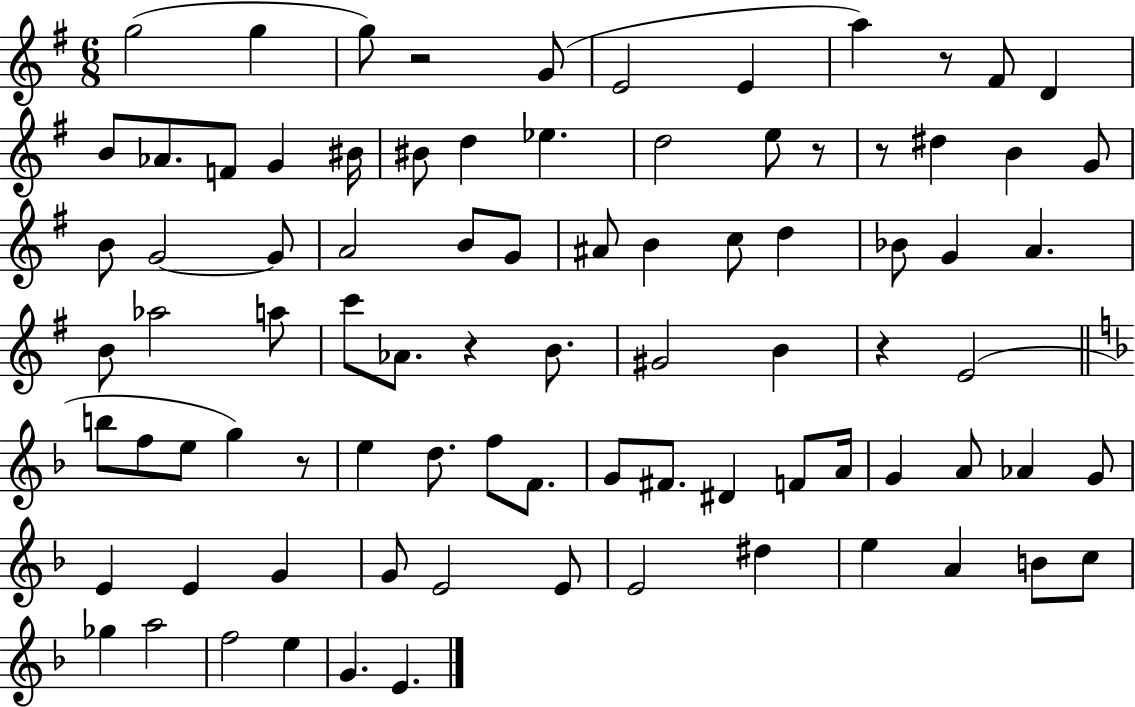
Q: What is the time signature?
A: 6/8